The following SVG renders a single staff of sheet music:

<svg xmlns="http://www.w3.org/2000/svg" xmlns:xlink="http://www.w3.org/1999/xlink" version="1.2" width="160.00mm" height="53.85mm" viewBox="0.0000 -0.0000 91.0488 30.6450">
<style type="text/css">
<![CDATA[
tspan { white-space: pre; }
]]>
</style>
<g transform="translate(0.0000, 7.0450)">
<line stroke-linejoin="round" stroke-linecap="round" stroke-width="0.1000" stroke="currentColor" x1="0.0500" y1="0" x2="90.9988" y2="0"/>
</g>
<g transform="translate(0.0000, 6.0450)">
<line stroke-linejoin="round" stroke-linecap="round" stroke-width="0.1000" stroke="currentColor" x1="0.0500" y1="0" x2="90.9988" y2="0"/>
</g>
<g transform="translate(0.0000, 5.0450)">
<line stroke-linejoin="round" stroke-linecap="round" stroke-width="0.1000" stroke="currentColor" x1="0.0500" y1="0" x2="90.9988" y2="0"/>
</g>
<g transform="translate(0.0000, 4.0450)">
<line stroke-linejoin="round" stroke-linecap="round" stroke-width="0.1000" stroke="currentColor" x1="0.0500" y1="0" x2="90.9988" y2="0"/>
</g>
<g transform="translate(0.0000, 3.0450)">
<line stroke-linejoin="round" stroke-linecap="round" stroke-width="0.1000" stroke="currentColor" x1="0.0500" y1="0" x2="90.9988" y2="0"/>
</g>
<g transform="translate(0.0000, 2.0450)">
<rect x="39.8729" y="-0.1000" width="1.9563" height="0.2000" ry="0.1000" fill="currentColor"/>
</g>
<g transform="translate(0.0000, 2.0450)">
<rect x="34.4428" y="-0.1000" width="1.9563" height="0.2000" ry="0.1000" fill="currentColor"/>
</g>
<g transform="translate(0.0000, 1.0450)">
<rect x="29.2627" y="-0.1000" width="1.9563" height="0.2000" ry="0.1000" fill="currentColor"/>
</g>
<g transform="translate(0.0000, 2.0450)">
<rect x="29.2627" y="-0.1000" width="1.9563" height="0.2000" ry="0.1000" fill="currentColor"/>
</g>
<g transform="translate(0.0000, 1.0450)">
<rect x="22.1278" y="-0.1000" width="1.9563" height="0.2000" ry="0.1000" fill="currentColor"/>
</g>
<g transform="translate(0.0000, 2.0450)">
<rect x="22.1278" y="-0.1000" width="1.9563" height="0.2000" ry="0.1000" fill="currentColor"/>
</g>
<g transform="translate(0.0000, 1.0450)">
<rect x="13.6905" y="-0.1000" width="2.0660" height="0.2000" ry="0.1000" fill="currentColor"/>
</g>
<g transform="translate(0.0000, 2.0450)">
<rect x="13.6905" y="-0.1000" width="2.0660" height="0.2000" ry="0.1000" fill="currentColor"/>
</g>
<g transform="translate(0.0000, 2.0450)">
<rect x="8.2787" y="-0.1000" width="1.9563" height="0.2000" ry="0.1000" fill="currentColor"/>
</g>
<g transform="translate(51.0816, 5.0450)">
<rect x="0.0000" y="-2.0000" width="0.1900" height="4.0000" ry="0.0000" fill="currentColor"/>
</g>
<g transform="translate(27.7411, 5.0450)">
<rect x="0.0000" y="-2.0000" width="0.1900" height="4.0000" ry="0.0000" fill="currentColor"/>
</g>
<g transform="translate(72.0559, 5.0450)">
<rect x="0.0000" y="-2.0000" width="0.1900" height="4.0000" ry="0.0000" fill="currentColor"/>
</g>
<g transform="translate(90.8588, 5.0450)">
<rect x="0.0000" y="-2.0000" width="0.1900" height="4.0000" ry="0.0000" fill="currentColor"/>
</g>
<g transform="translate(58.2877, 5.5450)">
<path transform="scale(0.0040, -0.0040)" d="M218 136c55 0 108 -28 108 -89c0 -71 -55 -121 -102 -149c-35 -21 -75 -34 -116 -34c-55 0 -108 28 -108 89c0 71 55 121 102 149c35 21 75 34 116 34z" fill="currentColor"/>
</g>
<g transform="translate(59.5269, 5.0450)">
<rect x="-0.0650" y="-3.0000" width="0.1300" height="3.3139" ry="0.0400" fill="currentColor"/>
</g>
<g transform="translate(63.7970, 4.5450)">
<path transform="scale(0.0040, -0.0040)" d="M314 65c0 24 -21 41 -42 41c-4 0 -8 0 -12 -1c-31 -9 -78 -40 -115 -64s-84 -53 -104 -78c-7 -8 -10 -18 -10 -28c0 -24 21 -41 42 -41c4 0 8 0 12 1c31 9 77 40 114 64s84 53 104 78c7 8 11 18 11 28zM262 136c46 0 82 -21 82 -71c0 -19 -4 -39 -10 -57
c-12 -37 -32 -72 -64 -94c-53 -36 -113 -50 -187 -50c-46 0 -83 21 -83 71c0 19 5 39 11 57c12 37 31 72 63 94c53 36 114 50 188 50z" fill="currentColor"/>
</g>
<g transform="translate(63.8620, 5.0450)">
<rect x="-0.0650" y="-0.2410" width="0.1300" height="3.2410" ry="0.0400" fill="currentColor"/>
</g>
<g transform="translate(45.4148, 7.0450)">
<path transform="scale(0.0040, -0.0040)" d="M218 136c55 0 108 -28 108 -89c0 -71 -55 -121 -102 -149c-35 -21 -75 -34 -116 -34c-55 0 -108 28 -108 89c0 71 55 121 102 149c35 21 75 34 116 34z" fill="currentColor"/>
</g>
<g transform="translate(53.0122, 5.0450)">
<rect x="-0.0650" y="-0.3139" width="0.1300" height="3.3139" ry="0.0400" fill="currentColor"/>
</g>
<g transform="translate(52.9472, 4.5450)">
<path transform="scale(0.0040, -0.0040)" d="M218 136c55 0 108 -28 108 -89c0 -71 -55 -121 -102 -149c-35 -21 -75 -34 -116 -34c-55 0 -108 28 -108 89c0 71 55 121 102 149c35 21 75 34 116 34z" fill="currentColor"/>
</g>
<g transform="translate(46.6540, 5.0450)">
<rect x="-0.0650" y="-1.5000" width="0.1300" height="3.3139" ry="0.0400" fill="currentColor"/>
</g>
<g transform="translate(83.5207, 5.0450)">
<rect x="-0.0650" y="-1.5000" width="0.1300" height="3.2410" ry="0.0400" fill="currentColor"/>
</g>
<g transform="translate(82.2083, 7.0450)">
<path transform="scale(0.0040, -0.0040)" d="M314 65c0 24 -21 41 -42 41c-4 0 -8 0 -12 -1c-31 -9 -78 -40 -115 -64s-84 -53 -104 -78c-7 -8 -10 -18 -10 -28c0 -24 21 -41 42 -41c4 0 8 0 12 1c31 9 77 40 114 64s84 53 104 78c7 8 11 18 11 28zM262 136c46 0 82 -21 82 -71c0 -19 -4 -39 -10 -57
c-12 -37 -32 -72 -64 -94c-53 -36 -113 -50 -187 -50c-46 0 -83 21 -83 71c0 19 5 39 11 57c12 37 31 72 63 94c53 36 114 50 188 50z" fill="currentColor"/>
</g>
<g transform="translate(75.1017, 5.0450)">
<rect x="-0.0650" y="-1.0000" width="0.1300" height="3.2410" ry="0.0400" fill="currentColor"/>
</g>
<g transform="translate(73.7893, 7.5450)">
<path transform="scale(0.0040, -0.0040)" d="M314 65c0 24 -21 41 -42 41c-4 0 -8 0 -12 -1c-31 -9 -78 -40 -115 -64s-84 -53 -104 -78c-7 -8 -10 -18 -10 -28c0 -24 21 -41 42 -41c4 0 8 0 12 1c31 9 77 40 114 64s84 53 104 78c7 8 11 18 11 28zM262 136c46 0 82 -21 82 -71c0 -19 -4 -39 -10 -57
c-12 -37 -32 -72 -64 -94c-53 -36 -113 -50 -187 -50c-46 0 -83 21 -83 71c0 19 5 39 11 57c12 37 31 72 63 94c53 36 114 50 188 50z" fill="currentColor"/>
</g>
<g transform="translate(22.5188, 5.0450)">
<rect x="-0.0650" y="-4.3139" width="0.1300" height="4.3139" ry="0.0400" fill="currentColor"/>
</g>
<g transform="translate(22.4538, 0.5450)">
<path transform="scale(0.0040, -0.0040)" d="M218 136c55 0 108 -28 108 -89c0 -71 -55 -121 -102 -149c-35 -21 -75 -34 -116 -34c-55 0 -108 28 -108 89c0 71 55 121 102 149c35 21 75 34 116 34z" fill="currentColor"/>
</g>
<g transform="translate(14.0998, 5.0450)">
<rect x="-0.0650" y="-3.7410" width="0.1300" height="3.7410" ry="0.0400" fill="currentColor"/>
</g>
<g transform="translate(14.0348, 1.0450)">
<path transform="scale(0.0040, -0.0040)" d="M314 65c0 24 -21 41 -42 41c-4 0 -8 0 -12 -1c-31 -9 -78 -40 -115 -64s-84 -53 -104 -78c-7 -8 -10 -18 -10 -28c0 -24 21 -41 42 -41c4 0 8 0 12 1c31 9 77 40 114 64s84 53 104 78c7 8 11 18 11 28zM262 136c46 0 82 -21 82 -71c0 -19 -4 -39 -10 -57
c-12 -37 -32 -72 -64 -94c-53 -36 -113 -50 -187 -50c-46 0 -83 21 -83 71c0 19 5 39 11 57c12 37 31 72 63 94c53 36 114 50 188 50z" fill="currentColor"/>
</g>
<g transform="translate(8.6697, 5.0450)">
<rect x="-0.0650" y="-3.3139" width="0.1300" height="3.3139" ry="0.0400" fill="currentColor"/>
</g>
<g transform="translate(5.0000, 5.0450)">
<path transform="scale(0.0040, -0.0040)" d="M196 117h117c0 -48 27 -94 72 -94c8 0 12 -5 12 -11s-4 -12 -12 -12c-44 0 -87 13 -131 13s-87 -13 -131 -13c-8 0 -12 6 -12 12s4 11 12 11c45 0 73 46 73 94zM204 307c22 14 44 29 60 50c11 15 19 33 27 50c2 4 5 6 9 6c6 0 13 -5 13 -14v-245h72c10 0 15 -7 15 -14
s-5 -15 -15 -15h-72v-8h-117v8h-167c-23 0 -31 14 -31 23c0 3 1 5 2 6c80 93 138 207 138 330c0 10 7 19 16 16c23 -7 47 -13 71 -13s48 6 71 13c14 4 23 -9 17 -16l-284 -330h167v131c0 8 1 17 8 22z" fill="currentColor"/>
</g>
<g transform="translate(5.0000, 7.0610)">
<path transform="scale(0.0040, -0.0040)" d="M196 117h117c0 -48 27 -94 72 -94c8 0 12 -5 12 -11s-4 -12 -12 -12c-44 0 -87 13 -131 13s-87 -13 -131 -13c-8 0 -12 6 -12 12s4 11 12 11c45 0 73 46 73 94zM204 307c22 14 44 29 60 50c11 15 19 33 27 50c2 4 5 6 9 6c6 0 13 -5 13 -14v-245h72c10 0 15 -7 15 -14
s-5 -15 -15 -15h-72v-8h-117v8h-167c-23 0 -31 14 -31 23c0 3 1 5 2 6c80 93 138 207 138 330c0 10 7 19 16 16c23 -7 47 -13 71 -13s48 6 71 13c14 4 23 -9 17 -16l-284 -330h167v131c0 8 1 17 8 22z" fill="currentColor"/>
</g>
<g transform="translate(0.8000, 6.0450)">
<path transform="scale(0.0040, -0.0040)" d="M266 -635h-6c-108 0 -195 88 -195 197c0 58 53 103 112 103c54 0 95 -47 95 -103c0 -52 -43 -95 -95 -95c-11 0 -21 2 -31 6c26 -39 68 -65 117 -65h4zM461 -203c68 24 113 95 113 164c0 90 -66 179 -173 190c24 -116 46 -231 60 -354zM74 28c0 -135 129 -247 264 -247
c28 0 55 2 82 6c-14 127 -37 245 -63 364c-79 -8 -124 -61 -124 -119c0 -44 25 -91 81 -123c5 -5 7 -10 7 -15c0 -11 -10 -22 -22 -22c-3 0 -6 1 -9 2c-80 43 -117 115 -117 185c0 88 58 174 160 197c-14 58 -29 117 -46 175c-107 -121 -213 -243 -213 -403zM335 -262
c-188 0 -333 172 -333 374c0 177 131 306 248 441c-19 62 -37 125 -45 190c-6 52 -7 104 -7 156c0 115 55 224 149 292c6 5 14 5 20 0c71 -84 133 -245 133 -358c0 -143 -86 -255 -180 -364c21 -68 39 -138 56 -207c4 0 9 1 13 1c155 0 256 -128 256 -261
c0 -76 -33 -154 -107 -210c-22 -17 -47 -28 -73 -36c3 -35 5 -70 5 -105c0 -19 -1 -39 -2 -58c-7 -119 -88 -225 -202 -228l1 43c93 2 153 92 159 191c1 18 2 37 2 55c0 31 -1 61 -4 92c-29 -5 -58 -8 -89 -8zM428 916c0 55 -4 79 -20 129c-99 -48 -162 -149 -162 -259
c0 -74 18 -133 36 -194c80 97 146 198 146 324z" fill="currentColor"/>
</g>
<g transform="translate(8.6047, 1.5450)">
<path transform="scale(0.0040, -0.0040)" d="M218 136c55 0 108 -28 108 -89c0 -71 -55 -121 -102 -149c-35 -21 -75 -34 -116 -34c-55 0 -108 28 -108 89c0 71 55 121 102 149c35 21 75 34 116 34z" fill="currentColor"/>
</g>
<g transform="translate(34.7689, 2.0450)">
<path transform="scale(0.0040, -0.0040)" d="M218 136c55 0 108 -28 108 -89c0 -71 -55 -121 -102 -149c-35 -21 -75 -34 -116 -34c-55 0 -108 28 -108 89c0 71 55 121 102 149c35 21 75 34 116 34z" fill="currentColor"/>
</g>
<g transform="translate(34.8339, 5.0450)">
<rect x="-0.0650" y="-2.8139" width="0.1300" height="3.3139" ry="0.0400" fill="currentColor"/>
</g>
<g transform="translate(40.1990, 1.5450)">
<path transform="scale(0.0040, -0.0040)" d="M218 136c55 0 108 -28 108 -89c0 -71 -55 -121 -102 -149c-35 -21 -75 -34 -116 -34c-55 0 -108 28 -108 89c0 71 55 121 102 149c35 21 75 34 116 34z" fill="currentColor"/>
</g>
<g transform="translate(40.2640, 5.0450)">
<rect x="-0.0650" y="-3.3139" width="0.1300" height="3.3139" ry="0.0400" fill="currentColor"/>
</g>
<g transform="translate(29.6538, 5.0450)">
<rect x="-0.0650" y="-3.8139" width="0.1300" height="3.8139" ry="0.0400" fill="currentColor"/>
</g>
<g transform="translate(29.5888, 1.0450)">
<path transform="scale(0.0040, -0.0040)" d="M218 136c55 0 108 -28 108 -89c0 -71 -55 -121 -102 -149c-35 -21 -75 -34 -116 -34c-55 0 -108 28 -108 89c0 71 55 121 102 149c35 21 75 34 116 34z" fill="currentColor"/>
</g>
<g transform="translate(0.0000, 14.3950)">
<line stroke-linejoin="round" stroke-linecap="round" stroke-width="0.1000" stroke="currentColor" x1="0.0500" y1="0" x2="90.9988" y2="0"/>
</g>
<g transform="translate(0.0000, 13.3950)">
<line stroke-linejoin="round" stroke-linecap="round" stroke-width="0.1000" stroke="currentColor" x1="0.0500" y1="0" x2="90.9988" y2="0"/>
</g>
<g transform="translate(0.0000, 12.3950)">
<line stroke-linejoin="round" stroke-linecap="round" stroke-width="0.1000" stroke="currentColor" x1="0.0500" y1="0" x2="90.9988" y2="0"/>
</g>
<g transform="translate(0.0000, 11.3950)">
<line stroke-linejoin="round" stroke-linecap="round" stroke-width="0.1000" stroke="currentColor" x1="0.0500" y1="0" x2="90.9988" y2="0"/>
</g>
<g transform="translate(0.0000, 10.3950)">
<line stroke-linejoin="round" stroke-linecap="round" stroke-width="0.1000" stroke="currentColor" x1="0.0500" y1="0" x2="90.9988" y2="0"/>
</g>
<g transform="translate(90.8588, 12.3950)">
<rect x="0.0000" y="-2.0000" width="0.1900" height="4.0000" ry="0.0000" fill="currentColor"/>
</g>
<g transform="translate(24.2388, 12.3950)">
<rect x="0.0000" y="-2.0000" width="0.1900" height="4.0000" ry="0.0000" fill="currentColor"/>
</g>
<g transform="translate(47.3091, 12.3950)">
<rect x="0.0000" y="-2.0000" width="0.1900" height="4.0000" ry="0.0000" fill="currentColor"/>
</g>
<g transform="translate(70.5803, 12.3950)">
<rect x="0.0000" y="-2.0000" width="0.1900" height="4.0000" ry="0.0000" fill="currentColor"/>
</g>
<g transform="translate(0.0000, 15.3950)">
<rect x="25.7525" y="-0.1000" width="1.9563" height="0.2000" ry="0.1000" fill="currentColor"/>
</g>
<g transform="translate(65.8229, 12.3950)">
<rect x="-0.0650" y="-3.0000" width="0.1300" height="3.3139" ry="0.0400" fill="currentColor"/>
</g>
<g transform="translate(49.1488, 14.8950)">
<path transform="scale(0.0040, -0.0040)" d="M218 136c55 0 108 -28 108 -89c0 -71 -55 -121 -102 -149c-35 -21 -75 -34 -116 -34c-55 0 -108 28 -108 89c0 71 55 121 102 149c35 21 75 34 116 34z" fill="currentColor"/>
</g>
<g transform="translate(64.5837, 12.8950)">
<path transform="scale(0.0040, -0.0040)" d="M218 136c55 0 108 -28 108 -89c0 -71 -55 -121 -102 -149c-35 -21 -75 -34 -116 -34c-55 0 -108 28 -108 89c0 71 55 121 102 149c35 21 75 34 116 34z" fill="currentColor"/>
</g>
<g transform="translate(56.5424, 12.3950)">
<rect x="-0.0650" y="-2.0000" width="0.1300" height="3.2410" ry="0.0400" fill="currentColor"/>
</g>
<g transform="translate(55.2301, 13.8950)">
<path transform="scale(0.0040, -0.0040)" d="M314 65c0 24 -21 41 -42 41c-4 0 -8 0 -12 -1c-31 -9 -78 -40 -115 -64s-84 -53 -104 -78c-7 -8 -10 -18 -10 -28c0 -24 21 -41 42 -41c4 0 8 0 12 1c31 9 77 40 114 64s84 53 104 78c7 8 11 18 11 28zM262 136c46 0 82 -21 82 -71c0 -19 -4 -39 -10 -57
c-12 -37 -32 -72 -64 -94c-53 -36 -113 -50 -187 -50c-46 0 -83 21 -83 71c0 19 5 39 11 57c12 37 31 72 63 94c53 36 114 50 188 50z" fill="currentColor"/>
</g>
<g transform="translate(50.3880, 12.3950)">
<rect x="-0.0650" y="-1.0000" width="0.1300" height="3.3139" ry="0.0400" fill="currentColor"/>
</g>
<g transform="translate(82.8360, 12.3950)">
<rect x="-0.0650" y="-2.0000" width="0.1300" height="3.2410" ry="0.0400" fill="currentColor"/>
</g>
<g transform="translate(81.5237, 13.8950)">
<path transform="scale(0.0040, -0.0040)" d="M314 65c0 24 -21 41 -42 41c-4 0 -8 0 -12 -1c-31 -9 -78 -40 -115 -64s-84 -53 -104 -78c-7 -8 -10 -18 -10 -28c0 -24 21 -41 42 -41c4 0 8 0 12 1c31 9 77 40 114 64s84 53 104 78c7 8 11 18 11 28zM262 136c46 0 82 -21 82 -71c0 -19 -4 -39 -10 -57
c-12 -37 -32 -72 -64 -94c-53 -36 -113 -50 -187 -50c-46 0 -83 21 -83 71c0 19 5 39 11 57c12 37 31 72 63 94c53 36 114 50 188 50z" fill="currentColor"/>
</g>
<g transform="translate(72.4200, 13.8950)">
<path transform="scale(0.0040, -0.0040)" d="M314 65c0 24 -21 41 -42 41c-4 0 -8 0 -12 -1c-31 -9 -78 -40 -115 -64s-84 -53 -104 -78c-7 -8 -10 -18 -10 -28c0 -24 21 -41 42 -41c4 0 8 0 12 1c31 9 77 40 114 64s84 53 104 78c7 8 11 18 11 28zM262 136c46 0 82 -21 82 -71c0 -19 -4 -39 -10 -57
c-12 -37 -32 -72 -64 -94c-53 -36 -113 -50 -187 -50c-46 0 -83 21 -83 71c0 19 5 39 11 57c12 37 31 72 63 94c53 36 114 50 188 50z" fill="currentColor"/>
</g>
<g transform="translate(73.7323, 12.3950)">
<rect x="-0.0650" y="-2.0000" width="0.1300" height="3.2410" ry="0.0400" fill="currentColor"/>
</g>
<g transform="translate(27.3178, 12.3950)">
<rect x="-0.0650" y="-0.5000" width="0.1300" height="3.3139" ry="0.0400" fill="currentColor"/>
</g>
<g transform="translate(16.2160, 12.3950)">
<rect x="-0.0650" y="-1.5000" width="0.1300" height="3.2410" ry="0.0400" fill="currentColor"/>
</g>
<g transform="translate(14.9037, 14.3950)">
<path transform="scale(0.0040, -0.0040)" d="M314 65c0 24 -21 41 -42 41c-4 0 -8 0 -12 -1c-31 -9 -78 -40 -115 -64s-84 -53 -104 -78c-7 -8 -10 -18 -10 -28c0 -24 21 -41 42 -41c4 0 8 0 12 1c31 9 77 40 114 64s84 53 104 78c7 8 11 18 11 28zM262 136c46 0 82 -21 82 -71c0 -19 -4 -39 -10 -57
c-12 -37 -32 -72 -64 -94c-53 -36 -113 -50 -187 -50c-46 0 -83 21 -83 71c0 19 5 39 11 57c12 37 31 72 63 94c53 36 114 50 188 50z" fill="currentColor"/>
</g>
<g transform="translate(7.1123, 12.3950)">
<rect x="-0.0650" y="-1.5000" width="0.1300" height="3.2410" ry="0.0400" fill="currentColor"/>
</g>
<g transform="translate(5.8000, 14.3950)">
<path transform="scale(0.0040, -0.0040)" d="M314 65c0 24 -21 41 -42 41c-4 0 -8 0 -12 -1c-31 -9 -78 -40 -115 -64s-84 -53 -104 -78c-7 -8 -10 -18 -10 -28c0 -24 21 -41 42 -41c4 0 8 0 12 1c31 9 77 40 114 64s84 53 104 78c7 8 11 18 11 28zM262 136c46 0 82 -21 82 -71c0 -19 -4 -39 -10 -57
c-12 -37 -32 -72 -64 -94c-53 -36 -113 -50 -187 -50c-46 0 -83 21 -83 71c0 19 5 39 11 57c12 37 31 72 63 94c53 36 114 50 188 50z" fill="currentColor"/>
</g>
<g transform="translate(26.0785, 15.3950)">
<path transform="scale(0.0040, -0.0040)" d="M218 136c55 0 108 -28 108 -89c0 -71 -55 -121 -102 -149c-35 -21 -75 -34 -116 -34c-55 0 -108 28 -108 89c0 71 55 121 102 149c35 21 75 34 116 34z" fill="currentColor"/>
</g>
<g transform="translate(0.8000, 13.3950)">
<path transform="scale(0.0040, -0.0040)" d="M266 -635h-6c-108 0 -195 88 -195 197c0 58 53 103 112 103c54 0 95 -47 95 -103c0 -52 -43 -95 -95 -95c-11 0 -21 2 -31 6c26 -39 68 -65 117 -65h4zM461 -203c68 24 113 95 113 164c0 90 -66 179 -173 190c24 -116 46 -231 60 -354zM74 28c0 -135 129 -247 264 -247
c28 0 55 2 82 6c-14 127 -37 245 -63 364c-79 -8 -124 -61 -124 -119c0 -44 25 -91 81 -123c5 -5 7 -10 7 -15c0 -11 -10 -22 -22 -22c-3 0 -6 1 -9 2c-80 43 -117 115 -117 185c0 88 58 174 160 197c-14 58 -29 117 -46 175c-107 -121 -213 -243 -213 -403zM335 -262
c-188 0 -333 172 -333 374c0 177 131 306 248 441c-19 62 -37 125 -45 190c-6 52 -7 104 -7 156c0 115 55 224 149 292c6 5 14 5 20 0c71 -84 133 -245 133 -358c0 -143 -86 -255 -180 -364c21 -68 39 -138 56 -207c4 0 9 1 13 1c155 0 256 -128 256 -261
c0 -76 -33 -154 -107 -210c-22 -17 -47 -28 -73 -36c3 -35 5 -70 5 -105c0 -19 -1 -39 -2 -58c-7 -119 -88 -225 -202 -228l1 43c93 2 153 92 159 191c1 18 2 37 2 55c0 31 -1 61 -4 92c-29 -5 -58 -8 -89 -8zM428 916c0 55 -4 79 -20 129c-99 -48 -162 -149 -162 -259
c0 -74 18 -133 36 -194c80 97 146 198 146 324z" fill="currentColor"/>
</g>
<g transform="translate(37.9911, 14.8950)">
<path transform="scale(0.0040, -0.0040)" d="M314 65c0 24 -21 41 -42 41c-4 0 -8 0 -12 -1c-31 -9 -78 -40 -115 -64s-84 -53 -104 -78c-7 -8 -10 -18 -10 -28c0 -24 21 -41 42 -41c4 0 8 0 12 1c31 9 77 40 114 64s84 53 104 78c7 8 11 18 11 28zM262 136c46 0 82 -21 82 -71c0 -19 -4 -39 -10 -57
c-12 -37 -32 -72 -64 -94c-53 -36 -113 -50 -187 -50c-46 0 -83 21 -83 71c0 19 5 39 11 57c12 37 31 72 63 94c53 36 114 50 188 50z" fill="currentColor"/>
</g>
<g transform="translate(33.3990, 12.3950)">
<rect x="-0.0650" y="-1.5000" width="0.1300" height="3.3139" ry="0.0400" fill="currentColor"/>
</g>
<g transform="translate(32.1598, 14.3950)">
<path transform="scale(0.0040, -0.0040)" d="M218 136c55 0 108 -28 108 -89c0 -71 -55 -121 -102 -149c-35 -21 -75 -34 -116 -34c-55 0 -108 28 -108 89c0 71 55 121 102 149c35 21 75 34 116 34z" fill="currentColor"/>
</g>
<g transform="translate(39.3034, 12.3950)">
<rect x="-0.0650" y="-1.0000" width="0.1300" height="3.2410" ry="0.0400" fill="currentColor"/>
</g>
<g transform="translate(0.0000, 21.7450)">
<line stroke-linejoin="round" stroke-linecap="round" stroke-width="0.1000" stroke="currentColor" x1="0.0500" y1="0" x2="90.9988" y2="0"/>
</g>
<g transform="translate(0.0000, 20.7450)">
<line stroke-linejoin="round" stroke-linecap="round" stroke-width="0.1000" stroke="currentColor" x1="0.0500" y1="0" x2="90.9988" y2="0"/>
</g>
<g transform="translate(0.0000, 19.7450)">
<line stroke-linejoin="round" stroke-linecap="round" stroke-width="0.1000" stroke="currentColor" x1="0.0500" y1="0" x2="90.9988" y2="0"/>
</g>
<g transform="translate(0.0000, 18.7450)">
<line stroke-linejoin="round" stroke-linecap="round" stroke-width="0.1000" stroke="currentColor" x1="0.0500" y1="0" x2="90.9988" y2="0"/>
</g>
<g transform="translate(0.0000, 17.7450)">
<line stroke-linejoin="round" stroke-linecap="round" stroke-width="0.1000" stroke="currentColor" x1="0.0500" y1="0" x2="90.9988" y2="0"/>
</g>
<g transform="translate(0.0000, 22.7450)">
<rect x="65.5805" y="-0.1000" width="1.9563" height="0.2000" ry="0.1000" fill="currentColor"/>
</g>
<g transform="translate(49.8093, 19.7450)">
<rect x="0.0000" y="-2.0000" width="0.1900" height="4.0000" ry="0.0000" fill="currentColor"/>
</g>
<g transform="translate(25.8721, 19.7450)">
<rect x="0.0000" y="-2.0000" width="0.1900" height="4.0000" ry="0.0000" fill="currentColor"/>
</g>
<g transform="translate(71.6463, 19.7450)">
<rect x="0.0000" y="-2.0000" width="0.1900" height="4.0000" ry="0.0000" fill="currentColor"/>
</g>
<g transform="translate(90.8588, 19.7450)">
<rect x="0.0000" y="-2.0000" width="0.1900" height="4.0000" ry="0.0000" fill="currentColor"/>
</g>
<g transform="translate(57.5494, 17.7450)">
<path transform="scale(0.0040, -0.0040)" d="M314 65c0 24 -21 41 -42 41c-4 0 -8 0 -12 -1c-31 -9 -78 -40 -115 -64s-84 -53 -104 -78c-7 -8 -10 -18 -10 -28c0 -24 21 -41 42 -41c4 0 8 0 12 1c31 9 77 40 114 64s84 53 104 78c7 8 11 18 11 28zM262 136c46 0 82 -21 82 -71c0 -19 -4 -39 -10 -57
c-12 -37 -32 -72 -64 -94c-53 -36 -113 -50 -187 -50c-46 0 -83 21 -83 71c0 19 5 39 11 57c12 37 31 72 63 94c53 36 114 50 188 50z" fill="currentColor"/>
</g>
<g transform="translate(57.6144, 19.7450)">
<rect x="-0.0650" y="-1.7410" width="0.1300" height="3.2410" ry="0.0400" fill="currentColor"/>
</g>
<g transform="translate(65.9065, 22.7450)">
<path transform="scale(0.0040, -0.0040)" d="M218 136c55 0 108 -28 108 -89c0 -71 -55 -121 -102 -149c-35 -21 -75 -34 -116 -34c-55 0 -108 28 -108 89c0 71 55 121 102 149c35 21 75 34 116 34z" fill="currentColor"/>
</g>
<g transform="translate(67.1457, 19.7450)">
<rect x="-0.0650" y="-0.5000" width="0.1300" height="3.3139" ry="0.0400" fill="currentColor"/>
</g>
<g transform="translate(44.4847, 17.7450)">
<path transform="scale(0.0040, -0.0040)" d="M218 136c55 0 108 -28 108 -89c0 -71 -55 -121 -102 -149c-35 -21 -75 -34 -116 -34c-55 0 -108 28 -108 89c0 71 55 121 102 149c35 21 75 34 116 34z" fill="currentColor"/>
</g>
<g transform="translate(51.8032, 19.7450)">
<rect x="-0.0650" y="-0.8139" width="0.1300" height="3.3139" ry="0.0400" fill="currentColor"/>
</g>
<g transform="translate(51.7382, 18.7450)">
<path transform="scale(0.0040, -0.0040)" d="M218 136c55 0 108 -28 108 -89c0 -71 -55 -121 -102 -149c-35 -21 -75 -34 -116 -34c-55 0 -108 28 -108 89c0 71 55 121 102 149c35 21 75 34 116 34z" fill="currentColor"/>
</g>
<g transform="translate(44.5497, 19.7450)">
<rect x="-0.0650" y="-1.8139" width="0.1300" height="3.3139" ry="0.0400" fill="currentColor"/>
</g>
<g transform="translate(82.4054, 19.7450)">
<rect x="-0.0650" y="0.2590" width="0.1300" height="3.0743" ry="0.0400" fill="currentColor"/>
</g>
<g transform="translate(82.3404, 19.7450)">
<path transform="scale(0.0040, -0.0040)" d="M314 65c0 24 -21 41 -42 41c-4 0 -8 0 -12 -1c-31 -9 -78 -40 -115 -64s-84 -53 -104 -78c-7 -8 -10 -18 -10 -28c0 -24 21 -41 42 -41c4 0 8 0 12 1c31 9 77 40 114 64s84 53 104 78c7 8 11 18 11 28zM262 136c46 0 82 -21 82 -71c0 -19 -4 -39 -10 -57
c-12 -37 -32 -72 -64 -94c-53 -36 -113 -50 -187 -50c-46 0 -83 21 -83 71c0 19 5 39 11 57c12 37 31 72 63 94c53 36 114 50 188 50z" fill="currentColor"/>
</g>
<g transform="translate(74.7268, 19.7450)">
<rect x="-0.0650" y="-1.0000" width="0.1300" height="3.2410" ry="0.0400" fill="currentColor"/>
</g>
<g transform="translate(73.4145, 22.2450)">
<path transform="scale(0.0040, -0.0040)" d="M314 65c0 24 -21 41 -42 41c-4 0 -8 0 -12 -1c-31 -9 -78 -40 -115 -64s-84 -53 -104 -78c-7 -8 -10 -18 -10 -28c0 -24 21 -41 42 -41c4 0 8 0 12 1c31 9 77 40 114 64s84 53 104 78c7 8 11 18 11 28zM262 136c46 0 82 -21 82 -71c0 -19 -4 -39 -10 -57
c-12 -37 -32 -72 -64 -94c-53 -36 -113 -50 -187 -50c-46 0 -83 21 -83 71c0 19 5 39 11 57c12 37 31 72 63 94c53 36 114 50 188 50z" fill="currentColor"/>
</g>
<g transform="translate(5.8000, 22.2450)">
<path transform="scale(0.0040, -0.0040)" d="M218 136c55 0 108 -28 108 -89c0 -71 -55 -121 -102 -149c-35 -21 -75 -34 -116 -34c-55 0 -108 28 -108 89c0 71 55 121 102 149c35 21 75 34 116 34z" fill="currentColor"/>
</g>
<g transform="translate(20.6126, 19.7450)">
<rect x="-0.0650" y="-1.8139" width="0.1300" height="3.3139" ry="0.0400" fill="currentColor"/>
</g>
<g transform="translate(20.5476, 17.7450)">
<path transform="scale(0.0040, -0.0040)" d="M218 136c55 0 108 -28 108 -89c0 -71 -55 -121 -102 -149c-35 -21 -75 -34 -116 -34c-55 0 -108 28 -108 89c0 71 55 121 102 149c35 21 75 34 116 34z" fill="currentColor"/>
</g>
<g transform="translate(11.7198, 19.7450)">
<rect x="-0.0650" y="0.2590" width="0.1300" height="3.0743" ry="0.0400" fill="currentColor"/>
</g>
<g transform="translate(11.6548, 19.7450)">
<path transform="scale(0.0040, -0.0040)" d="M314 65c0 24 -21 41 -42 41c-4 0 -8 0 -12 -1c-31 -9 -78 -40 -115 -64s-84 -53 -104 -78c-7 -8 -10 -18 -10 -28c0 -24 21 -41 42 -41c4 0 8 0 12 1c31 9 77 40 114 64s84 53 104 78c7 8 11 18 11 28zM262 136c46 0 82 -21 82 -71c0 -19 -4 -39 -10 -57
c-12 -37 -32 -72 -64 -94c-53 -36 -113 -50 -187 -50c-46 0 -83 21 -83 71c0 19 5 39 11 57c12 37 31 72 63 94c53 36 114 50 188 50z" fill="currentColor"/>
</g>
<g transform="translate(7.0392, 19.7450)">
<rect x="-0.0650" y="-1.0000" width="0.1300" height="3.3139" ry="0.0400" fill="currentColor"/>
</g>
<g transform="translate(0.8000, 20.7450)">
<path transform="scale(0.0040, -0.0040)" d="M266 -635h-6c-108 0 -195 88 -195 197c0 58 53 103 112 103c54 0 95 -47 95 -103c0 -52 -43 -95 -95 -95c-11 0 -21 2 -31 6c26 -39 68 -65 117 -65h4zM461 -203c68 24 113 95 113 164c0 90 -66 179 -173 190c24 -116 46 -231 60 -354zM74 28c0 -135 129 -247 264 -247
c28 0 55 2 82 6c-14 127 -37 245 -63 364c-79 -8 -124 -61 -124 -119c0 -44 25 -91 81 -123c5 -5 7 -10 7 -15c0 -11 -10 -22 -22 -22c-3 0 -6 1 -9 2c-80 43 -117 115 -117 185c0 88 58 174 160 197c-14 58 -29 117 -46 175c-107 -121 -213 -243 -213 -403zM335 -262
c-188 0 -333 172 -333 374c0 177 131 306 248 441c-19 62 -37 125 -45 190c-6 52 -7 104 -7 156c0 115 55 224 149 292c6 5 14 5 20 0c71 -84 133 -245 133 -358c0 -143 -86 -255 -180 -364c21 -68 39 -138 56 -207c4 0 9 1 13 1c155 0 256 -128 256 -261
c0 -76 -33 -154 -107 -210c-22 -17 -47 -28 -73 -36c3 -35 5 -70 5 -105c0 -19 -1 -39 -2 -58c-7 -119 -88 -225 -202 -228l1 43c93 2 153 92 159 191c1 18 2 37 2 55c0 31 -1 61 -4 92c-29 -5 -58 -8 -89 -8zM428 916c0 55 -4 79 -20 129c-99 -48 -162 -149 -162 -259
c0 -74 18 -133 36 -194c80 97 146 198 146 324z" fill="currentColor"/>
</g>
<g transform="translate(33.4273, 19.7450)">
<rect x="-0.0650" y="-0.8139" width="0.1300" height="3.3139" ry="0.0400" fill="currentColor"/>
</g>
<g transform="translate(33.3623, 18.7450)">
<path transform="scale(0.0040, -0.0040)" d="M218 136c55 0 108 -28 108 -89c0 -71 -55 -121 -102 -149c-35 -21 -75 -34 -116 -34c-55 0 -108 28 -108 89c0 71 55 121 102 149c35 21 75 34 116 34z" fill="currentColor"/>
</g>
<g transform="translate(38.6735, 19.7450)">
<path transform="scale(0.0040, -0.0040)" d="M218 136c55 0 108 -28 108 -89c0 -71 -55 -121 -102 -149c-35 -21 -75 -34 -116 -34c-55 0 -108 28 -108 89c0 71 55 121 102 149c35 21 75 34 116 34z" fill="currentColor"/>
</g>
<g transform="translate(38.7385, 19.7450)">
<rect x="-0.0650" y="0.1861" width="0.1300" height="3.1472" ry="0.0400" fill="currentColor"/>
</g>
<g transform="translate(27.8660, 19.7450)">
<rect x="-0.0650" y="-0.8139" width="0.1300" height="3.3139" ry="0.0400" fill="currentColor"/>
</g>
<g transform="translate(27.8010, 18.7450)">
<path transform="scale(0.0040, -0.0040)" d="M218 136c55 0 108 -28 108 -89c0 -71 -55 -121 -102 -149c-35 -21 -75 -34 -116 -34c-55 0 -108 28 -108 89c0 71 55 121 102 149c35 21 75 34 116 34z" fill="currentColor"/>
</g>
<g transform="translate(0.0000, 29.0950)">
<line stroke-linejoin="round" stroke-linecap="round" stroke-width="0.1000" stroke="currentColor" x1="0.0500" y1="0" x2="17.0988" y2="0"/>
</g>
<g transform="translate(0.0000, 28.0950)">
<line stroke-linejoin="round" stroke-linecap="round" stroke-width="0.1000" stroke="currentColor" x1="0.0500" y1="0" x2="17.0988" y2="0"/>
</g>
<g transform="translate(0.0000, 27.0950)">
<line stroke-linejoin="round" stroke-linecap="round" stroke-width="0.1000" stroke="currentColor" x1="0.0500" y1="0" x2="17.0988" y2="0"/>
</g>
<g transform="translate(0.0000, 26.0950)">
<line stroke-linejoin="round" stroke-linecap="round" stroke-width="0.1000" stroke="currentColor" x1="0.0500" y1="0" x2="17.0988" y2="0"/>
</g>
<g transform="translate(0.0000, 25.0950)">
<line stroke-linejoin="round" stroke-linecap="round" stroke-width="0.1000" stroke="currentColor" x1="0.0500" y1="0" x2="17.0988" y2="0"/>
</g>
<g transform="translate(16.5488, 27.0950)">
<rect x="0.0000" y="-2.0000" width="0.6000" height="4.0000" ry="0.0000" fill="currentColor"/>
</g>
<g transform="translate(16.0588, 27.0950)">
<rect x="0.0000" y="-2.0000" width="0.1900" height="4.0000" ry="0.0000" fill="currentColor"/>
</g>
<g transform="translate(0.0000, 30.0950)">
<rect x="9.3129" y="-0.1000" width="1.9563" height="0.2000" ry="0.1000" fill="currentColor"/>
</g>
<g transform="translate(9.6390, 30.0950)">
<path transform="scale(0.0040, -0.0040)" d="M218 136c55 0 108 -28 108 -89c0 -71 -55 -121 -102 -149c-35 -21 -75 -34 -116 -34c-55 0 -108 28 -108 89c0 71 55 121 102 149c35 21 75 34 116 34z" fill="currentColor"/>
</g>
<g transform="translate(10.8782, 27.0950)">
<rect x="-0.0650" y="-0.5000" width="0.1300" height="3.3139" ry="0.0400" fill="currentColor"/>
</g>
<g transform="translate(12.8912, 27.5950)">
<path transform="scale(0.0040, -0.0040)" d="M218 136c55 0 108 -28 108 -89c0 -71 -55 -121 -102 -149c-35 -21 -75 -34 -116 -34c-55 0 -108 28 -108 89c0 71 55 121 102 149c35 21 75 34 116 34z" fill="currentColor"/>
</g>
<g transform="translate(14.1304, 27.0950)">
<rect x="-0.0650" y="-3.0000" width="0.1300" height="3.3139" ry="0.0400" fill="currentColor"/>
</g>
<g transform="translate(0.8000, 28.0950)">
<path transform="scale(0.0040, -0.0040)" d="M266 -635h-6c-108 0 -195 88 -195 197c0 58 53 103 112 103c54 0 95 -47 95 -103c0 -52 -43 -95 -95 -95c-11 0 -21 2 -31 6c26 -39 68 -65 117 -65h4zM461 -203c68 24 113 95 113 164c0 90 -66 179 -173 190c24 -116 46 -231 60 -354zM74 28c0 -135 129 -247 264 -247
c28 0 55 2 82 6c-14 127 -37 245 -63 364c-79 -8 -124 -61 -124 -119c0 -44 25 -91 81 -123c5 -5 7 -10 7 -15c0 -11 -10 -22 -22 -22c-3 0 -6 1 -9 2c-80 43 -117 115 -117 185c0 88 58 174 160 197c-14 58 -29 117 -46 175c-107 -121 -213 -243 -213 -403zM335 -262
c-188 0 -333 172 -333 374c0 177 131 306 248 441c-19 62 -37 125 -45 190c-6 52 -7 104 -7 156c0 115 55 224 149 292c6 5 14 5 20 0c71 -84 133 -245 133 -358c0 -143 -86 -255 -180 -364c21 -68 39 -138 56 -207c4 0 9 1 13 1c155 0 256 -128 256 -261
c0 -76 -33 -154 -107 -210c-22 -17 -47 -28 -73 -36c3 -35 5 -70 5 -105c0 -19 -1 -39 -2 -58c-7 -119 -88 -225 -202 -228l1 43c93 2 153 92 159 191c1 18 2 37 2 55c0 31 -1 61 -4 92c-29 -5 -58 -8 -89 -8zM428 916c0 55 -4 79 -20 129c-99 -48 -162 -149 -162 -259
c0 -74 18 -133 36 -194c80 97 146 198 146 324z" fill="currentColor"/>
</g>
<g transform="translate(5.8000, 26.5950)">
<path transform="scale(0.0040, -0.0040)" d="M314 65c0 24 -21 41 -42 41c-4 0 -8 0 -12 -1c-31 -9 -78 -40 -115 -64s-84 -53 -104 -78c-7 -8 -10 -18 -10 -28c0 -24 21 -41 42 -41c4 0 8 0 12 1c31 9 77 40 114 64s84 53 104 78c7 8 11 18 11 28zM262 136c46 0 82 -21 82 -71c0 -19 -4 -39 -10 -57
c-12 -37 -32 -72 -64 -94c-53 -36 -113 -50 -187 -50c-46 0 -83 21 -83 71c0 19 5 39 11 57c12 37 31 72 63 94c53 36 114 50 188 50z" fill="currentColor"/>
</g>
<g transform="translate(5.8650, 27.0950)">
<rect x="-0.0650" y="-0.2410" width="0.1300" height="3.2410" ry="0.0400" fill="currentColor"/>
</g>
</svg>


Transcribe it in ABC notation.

X:1
T:
M:4/4
L:1/8
K:C
b2 c'4 d'2 | c'2 a2 b2 E2 | c2 A2 c4 | D4 E4 |
E4 E4 | C2 E2 D4 | D2 F4 A2 | F4 F4 |
D2 B4 f2 | d2 d2 B2 f2 | d2 f4 C2 | D4 B4 |
c4 C2 A2 |]